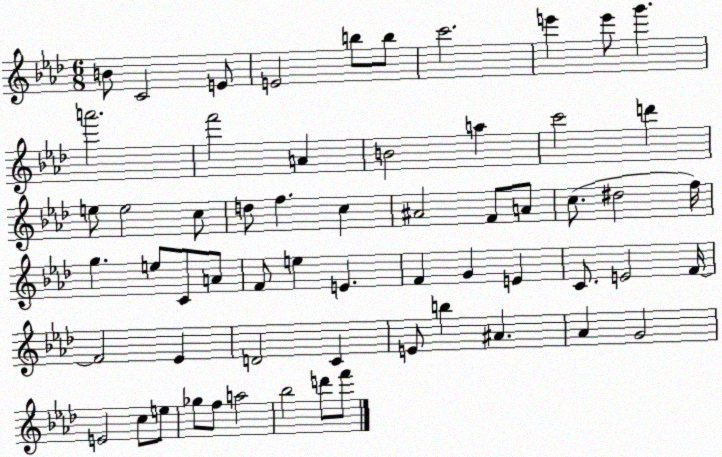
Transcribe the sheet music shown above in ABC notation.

X:1
T:
M:6/8
L:1/8
K:Ab
=B C4 =E | =E4 =b =b | c'6 | =e'2 =e' g'3 |
=a'6 | f'4 =A2 | =B4 =a2 | c'4 =d'2 |
=e =e4 c | =d f3 c2 | ^A4 F =A | (c3/2 ^d4 f/2) |
g3 =e C =A | F =e2 =E3 | F2 G2 =E2 | C3/2 =E4 F/2- |
F4 E2 | =D4 C2 | =E =b2 ^A3 | A2 G4 |
=E4 c =e | _g f =a4 | b4 =d' f' |]